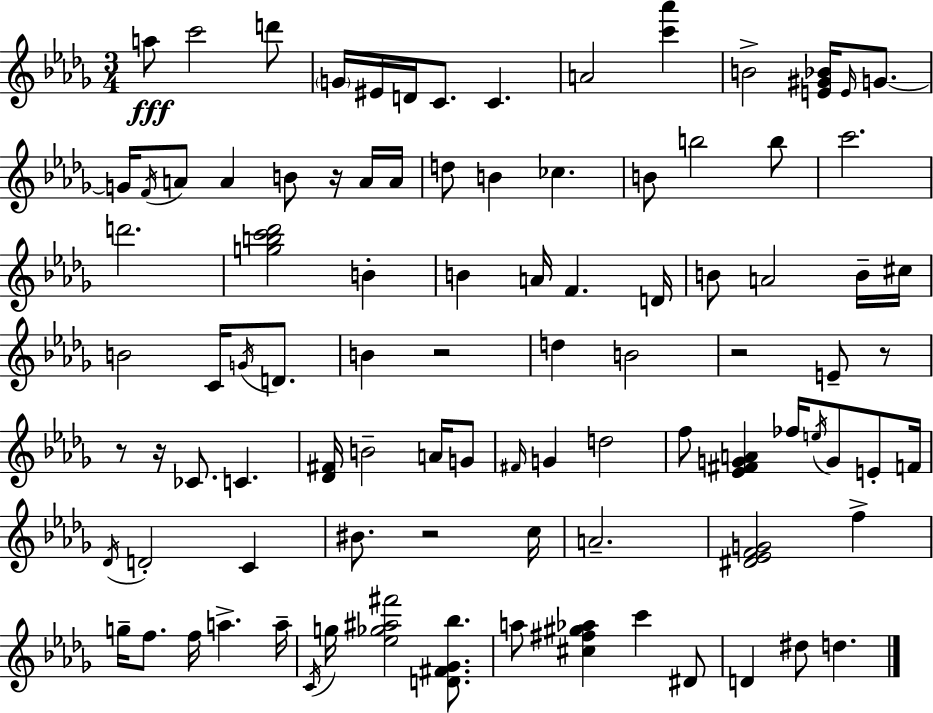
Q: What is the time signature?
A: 3/4